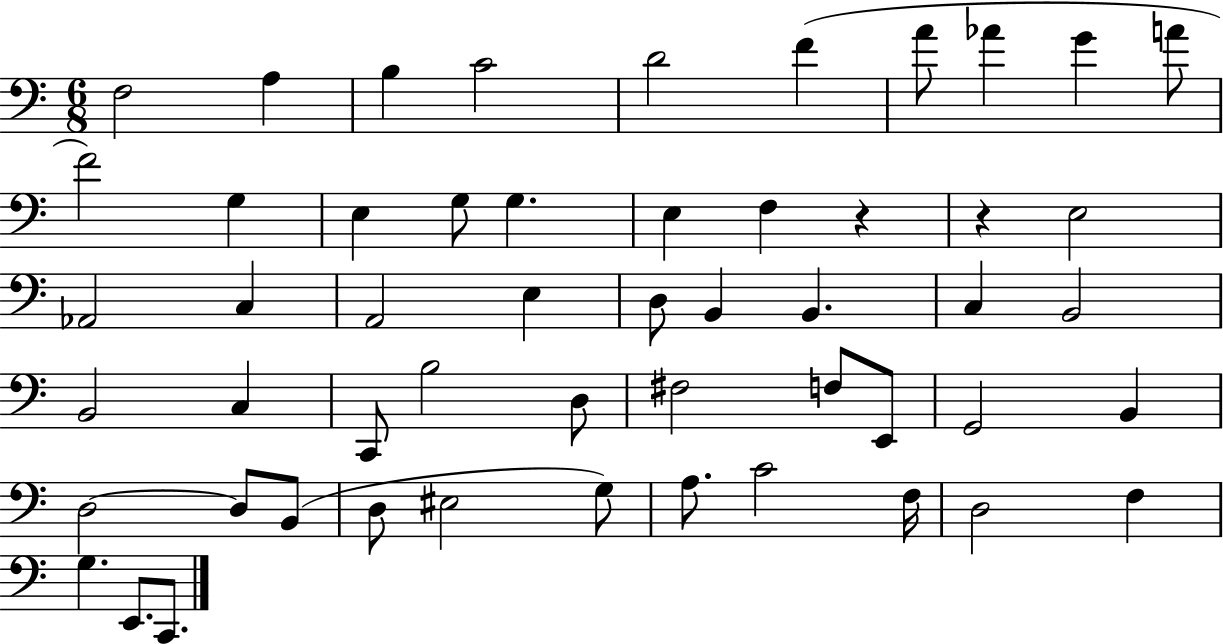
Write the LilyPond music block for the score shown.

{
  \clef bass
  \numericTimeSignature
  \time 6/8
  \key c \major
  f2 a4 | b4 c'2 | d'2 f'4( | a'8 aes'4 g'4 a'8 | \break f'2) g4 | e4 g8 g4. | e4 f4 r4 | r4 e2 | \break aes,2 c4 | a,2 e4 | d8 b,4 b,4. | c4 b,2 | \break b,2 c4 | c,8 b2 d8 | fis2 f8 e,8 | g,2 b,4 | \break d2~ d8 b,8( | d8 eis2 g8) | a8. c'2 f16 | d2 f4 | \break g4. e,8. c,8. | \bar "|."
}